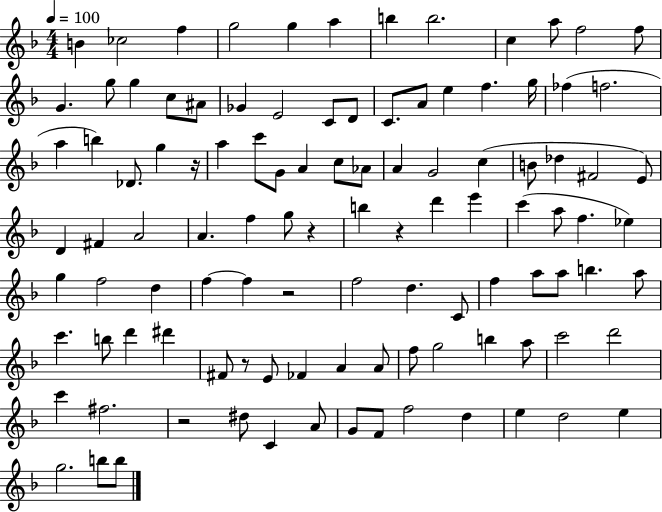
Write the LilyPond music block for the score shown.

{
  \clef treble
  \numericTimeSignature
  \time 4/4
  \key f \major
  \tempo 4 = 100
  b'4 ces''2 f''4 | g''2 g''4 a''4 | b''4 b''2. | c''4 a''8 f''2 f''8 | \break g'4. g''8 g''4 c''8 ais'8 | ges'4 e'2 c'8 d'8 | c'8. a'8 e''4 f''4. g''16 | fes''4( f''2. | \break a''4 b''4) des'8. g''4 r16 | a''4 c'''8 g'8 a'4 c''8 aes'8 | a'4 g'2 c''4( | b'8 des''4 fis'2 e'8) | \break d'4 fis'4 a'2 | a'4. f''4 g''8 r4 | b''4 r4 d'''4 e'''4 | c'''4( a''8 f''4. ees''4) | \break g''4 f''2 d''4 | f''4~ f''4 r2 | f''2 d''4. c'8 | f''4 a''8 a''8 b''4. a''8 | \break c'''4. b''8 d'''4 dis'''4 | fis'8 r8 e'8 fes'4 a'4 a'8 | f''8 g''2 b''4 a''8 | c'''2 d'''2 | \break c'''4 fis''2. | r2 dis''8 c'4 a'8 | g'8 f'8 f''2 d''4 | e''4 d''2 e''4 | \break g''2. b''8 b''8 | \bar "|."
}